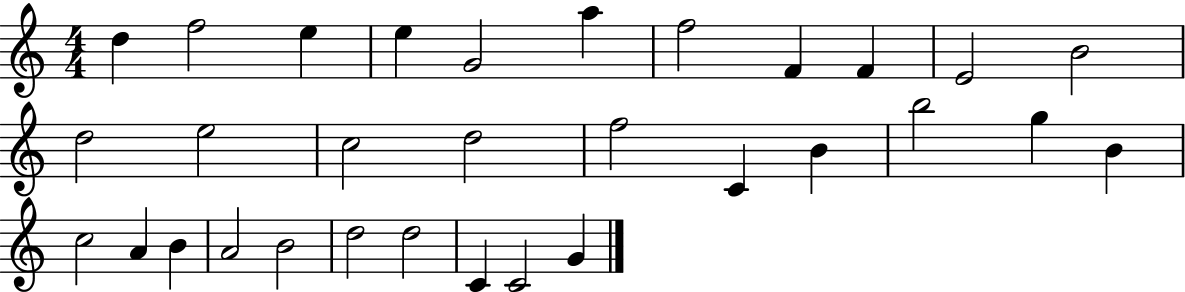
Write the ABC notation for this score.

X:1
T:
M:4/4
L:1/8
K:C
d2 f4 e2 | e2 G4 a2 | f4 F2 F2 | E4 B4 |
d4 e4 | c4 d4 | f4 C2 B2 | b4 g2 B2 |
c4 A2 B2 | A4 B4 | d4 d4 | C2 C4 G2 |]